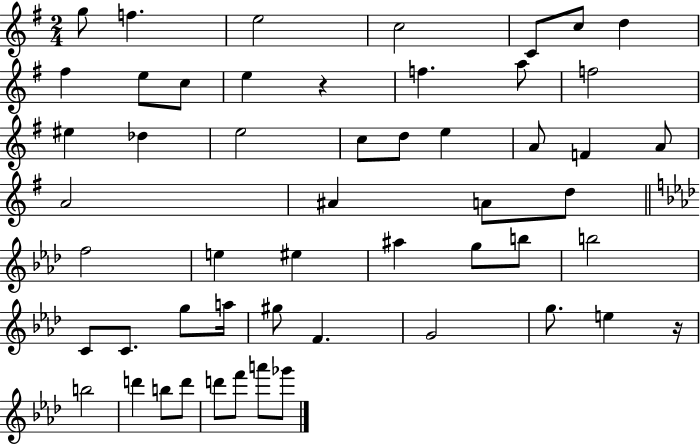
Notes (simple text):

G5/e F5/q. E5/h C5/h C4/e C5/e D5/q F#5/q E5/e C5/e E5/q R/q F5/q. A5/e F5/h E#5/q Db5/q E5/h C5/e D5/e E5/q A4/e F4/q A4/e A4/h A#4/q A4/e D5/e F5/h E5/q E#5/q A#5/q G5/e B5/e B5/h C4/e C4/e. G5/e A5/s G#5/e F4/q. G4/h G5/e. E5/q R/s B5/h D6/q B5/e D6/e D6/e F6/e A6/e Gb6/e